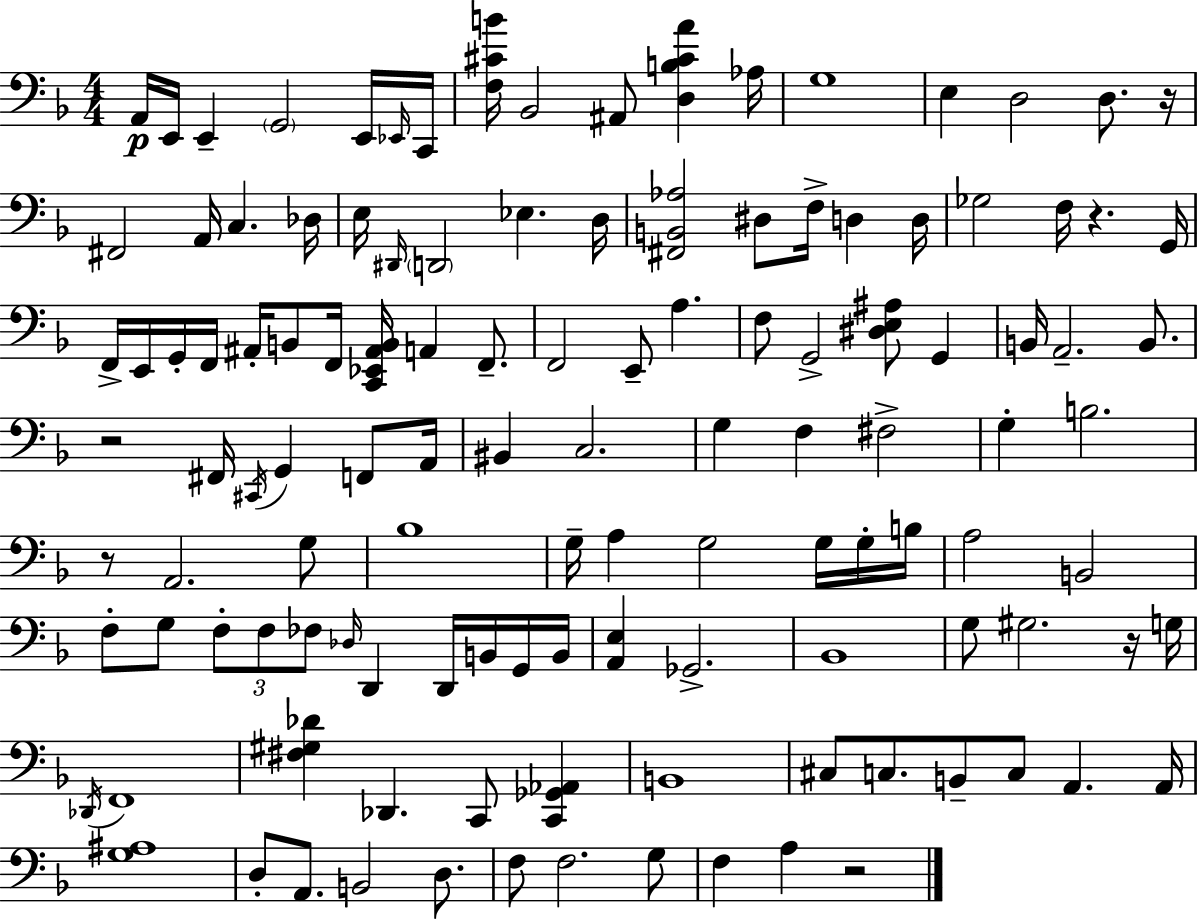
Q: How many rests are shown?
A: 6